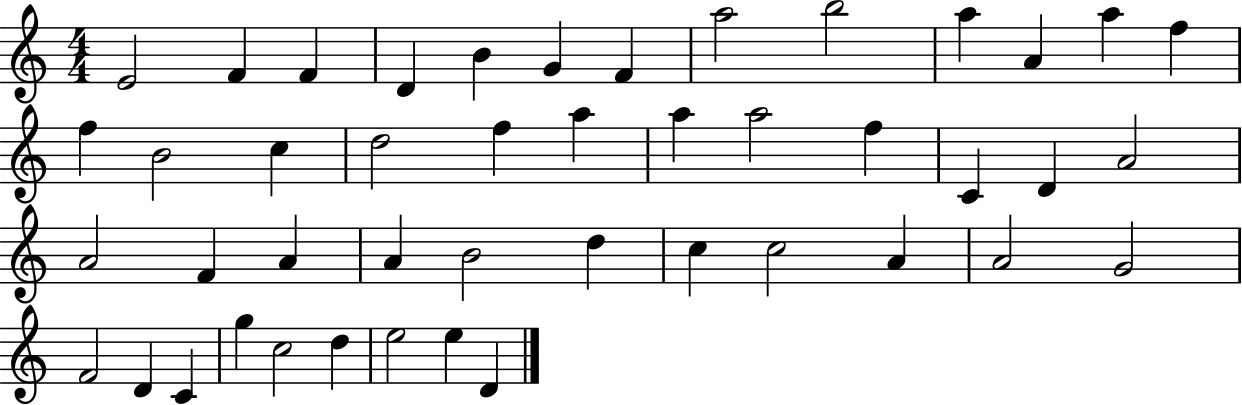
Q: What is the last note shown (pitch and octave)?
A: D4